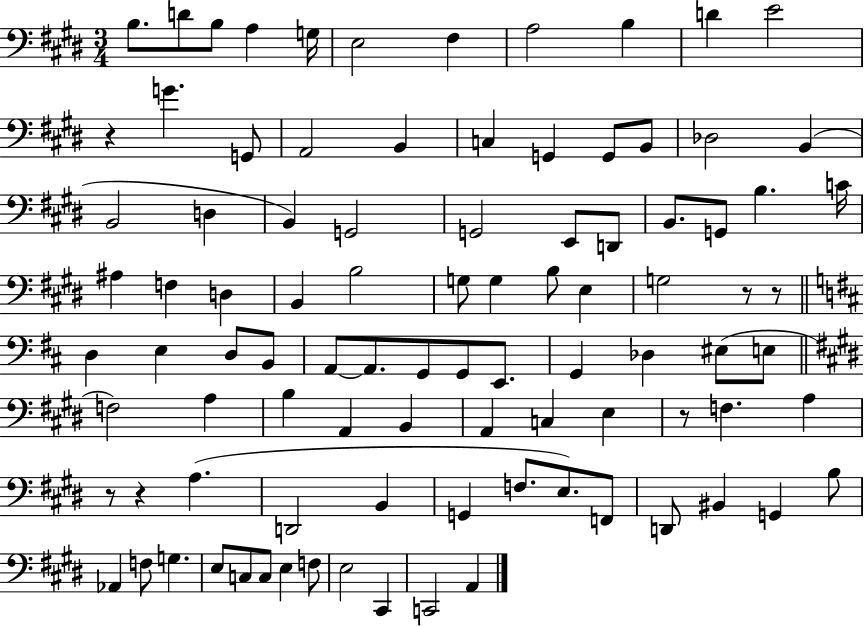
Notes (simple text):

B3/e. D4/e B3/e A3/q G3/s E3/h F#3/q A3/h B3/q D4/q E4/h R/q G4/q. G2/e A2/h B2/q C3/q G2/q G2/e B2/e Db3/h B2/q B2/h D3/q B2/q G2/h G2/h E2/e D2/e B2/e. G2/e B3/q. C4/s A#3/q F3/q D3/q B2/q B3/h G3/e G3/q B3/e E3/q G3/h R/e R/e D3/q E3/q D3/e B2/e A2/e A2/e. G2/e G2/e E2/e. G2/q Db3/q E#3/e E3/e F3/h A3/q B3/q A2/q B2/q A2/q C3/q E3/q R/e F3/q. A3/q R/e R/q A3/q. D2/h B2/q G2/q F3/e. E3/e. F2/e D2/e B#2/q G2/q B3/e Ab2/q F3/e G3/q. E3/e C3/e C3/e E3/q F3/e E3/h C#2/q C2/h A2/q